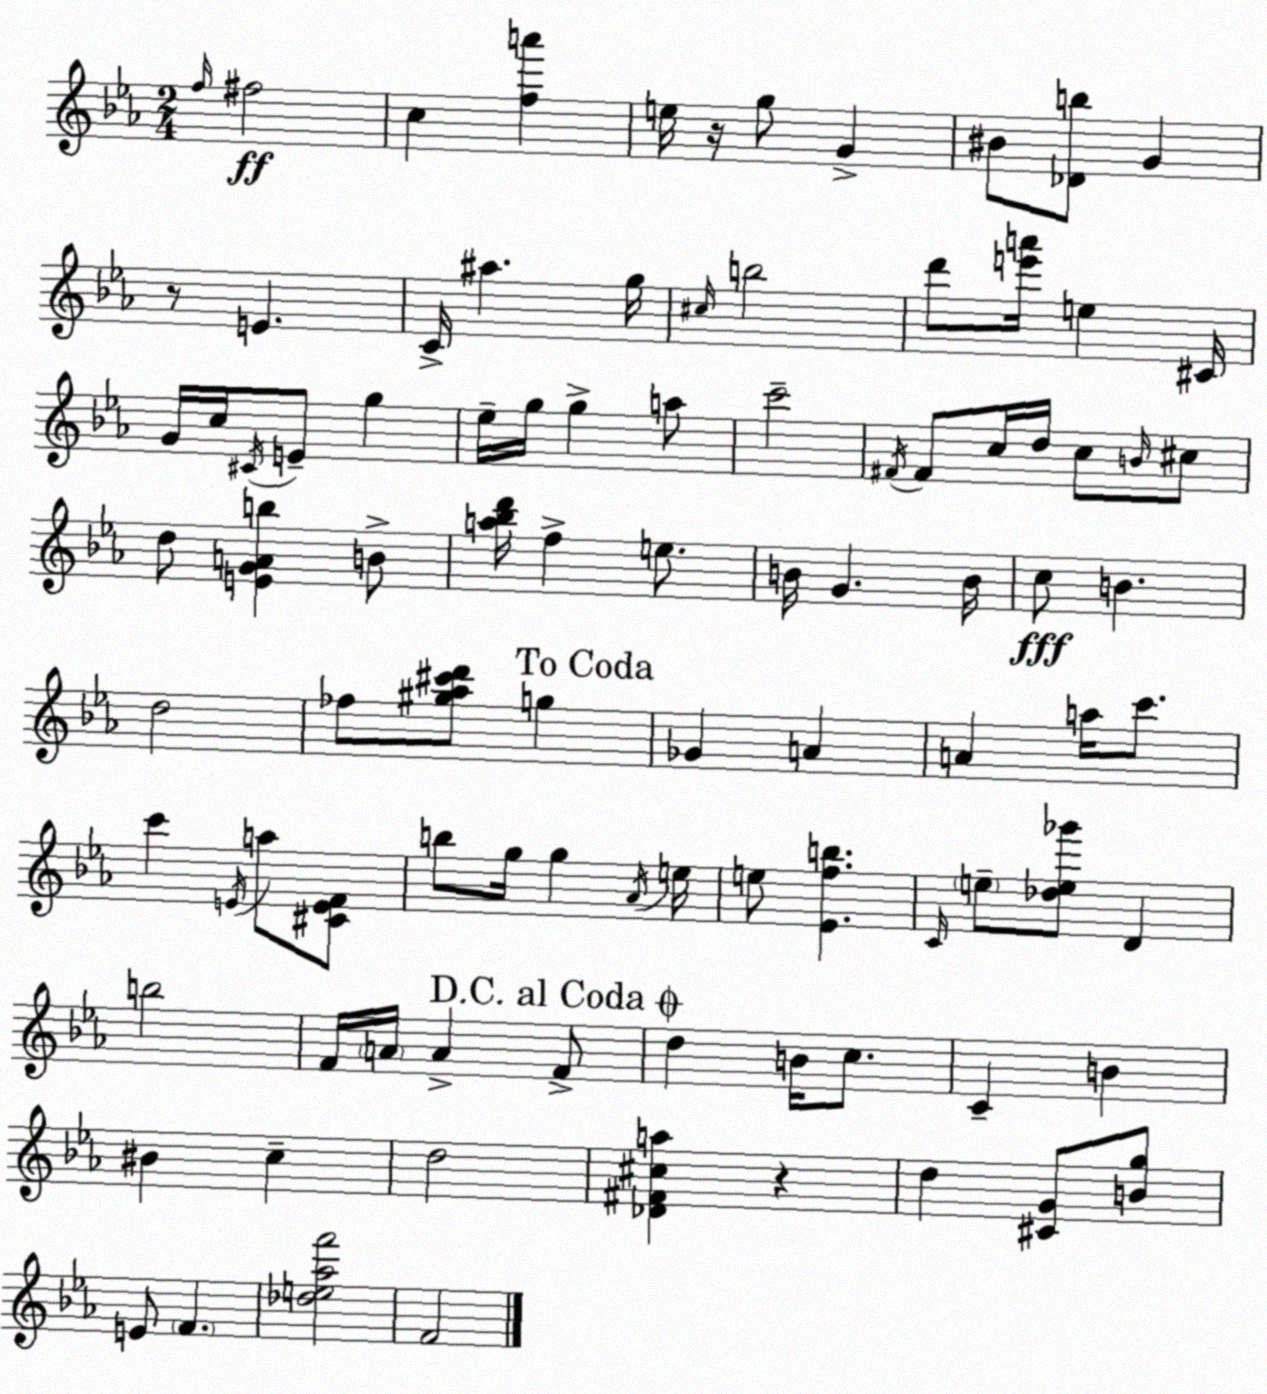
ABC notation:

X:1
T:
M:2/4
L:1/8
K:Eb
{f/2} !ff!^f4 | c2 [f=a']2 | =e/2 z/2 g !accent!G2 | ^B [_D=b] G2 |
z =E3 | !accent!C/2 ^a3 g/2 | {^c/2} =b4 | d' [=e'=a']/2 =e2 ^C/2 |
G/2 c/2 {/^C/2} !tenuto!=E g2 | !tenuto!e/2 g/2 !accent!g2 =a | !tenuto!c'4 | {/^F/2} ^F c/2 d/2 c {=B/2} ^c |
d [=EG=A=b]2 !accent!=B | [=abd']/2 !accent!f2 =e3/2 | =B/2 G3 =B/2 | !fff!c =B3 |
d4 | _f [^ga^c'd'] =g2 "^To Coda"| _G2 =A2 | =A2 =a/2 c'3/2 |
c'2 {/=E/2} =a [^C=EF] | =b g/2 g2 {/A/2} =e/2 | =e [_Ef=b]3 | {C/2} !tenuto!=e [_d=e_g'] =D2 |
=b4 | F/2 =A/2 !accent!=A2 !accent!F "^D.C. al Coda"| !coda!d2 =B/2 c3/2 | !tenuto!C2 =B2 |
^B2 !tenuto!c2 | d4 | [_D^F^c=a]2 z2 | d2 [^CG] [=Bg] |
=E F3 | [_d=eaf']4 | F4 |]